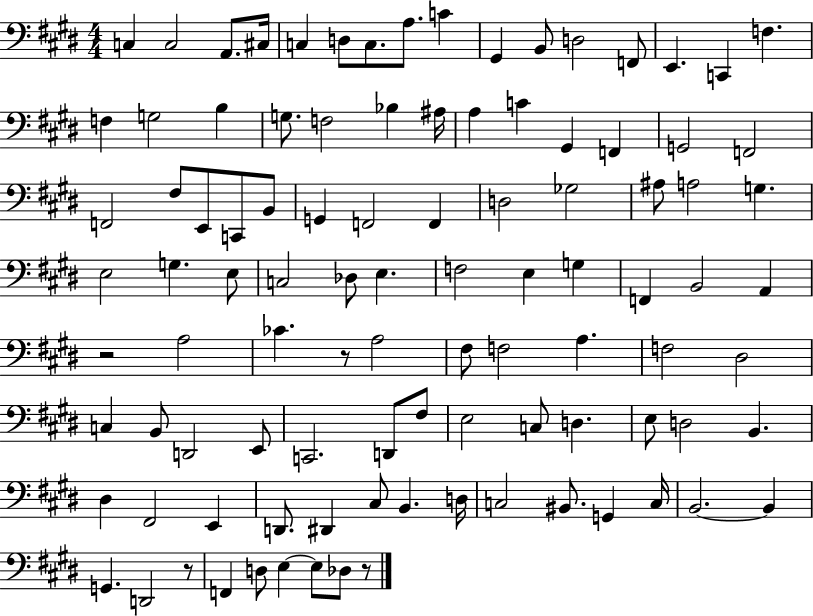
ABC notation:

X:1
T:
M:4/4
L:1/8
K:E clef=bass
=C,2 =C,4 A,,3/2 ^C,/2 | =C,2 =D, =C,3/2 A,3/2 =C2 | G,,2 B,, =D,4 =F,, | E,,3 =C,,2 =F,3 |
=F,2 =G,4 B,2 | =G,3/2 =F,4 _B,2 ^A,/2 | A,2 =C2 G,,2 =F,,2 | =G,,4 =F,,4 |
=F,,4 ^F, E,, =C,, B,, | =G,,2 =F,,4 =F,,2 | =D,4 _G,4 | ^A, =A,4 =G,3 |
E,4 =G,3 E, | =C,4 _D, E,3 | =F,4 E,2 =G,2 | =F,,2 B,,4 A,,2 |
z4 A,4 | _C3 z A,4 | F, =F,4 A,3 | =F,4 D,4 |
=C,2 B,, =D,,4 E,, | =C,,6 =D,, F, | E,4 =C, =D,3 | E, =D,4 B,,3 |
D,2 F,,4 E,,2 | =D,,3/2 ^D,,2 C, B,,3 =D,/2 | =C,4 ^B,,3/2 =G,,2 =C,/2 | B,,6- B,,2 |
=G,,3 =D,,4 z | =F,,2 =D, E,2- E, _D, z |]